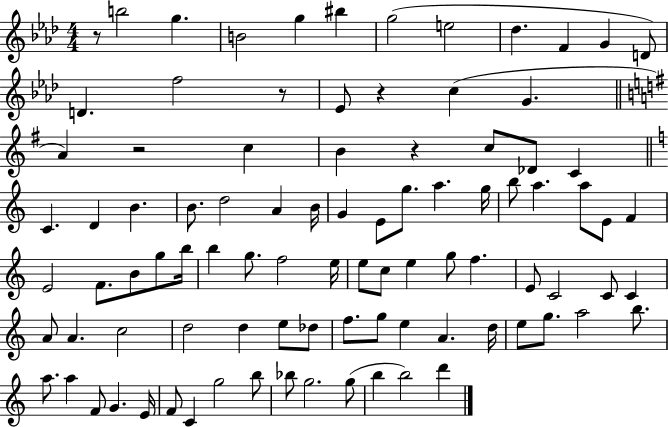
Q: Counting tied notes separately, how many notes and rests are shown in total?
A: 93